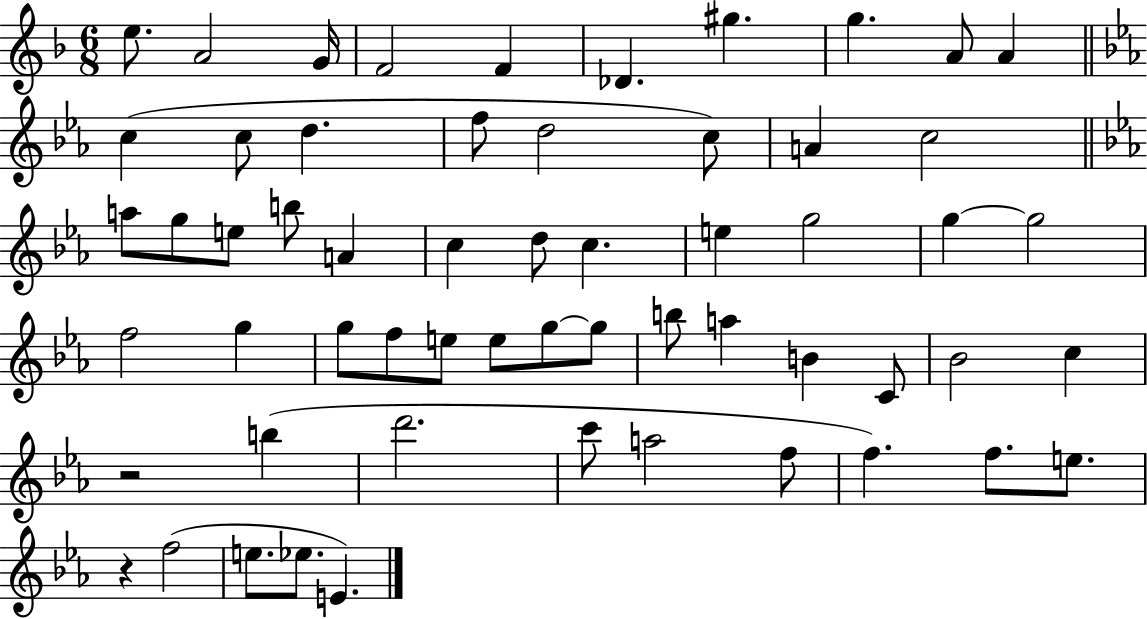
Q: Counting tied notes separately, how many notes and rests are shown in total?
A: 58